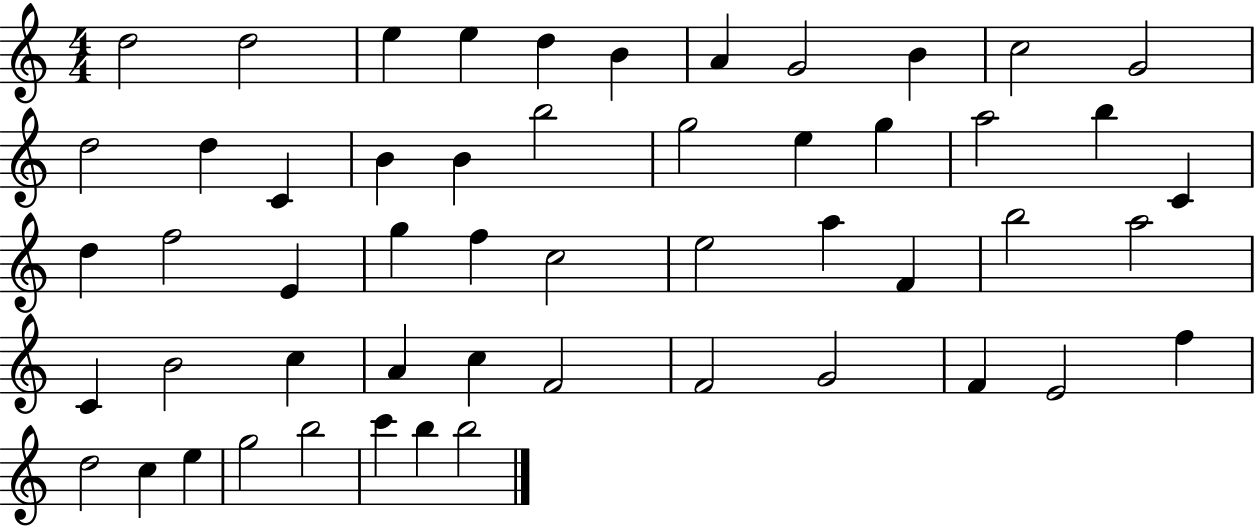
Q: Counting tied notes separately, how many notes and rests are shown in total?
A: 53